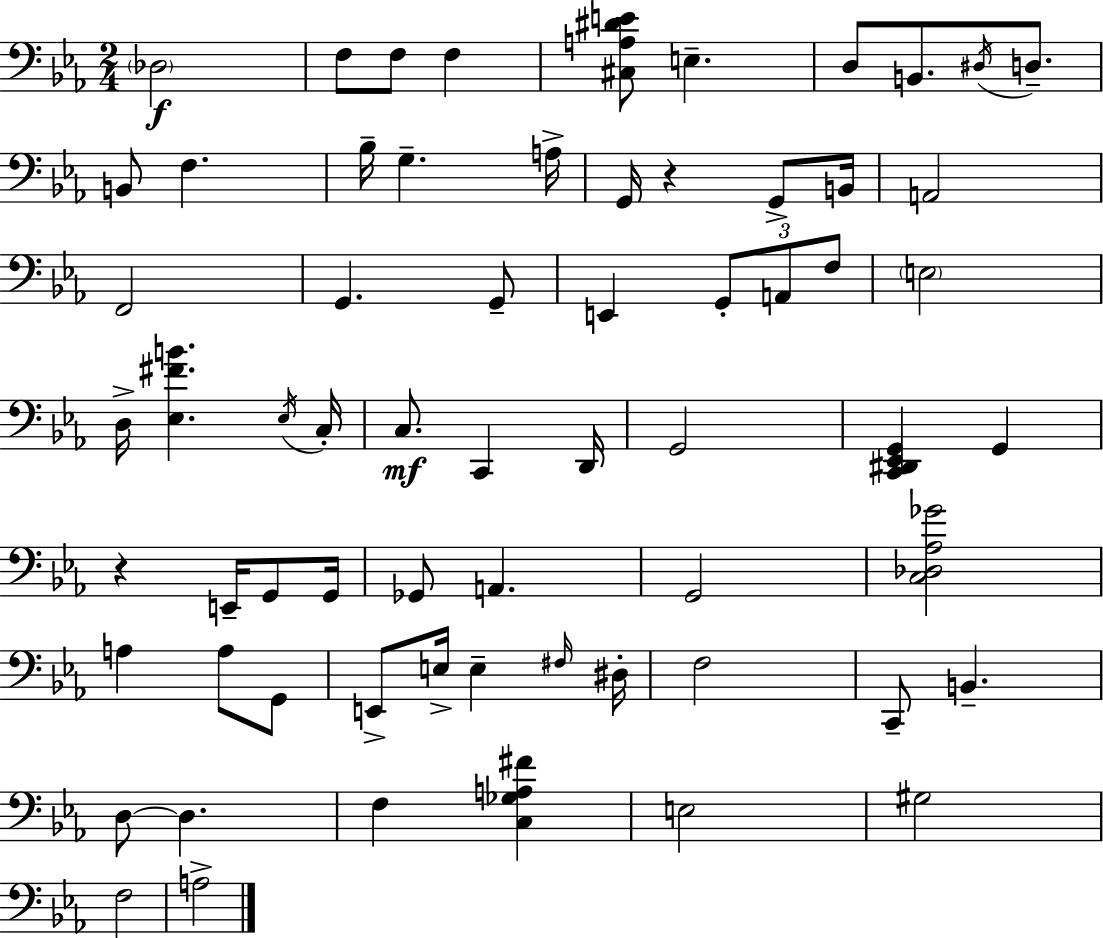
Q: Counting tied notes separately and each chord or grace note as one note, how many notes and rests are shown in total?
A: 65